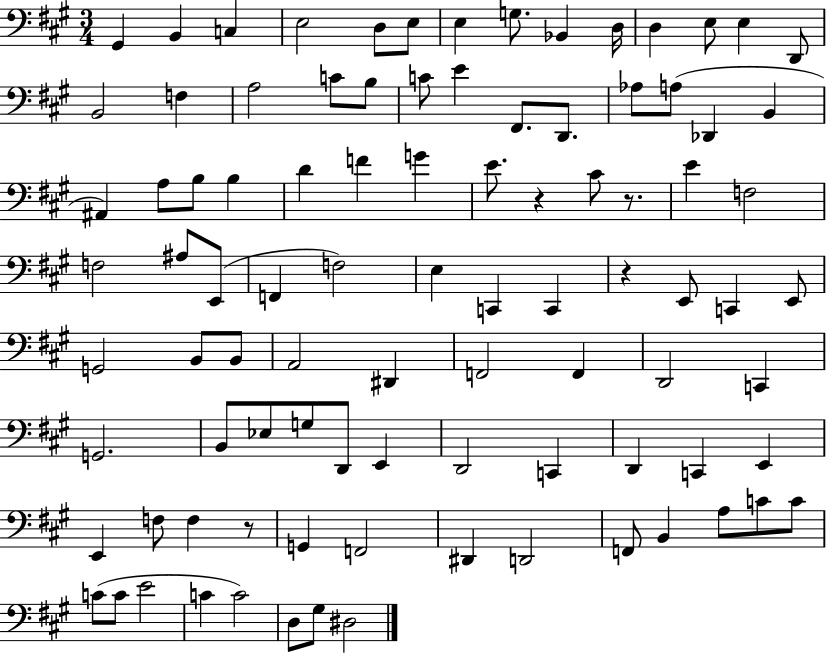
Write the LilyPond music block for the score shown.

{
  \clef bass
  \numericTimeSignature
  \time 3/4
  \key a \major
  gis,4 b,4 c4 | e2 d8 e8 | e4 g8. bes,4 d16 | d4 e8 e4 d,8 | \break b,2 f4 | a2 c'8 b8 | c'8 e'4 fis,8. d,8. | aes8 a8( des,4 b,4 | \break ais,4) a8 b8 b4 | d'4 f'4 g'4 | e'8. r4 cis'8 r8. | e'4 f2 | \break f2 ais8 e,8( | f,4 f2) | e4 c,4 c,4 | r4 e,8 c,4 e,8 | \break g,2 b,8 b,8 | a,2 dis,4 | f,2 f,4 | d,2 c,4 | \break g,2. | b,8 ees8 g8 d,8 e,4 | d,2 c,4 | d,4 c,4 e,4 | \break e,4 f8 f4 r8 | g,4 f,2 | dis,4 d,2 | f,8 b,4 a8 c'8 c'8 | \break c'8( c'8 e'2 | c'4 c'2) | d8 gis8 dis2 | \bar "|."
}